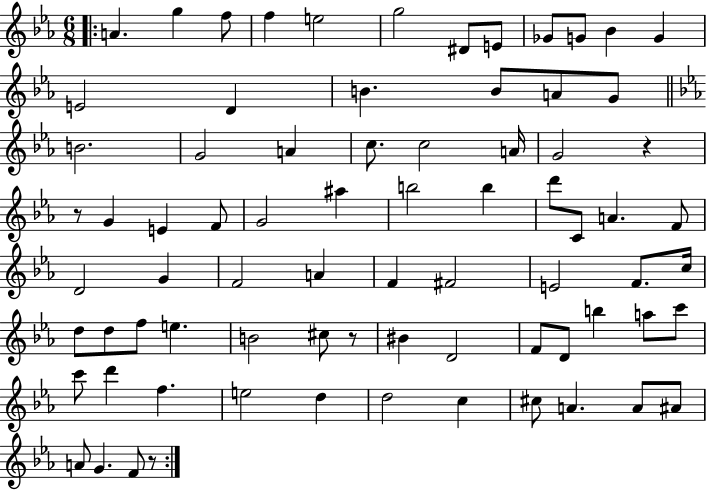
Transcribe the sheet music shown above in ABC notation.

X:1
T:
M:6/8
L:1/8
K:Eb
|: =A3 g2 f | f2 =e4 | g4 ^D =E | _G =G B2 =G2 |
=E4 D2 | =B3 =B =A G ||
K:Cm
=B6 | G4 =A2 | c3/2 c4 =A/2 | G4 z2 |
z G2 =E2 F | G4 ^a2 | =b4 =b2 | d' C =A3 F |
D4 G2 | F4 =A2 | F2 ^F4 | =E4 F3/2 c/2 |
d d f =e3 | =B4 ^c z | ^B2 D4 | F D =b2 =a c' |
c' d'2 f3 | =e4 d2 | d4 c2 | ^c =A3 =A ^A |
=A G3 F z :|